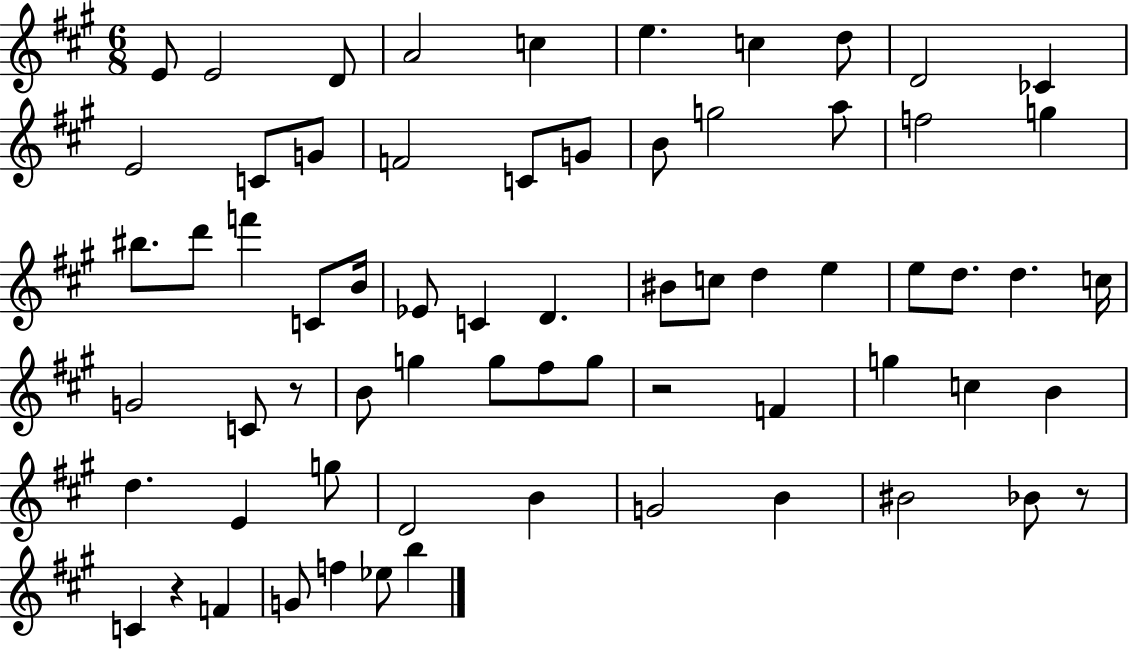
E4/e E4/h D4/e A4/h C5/q E5/q. C5/q D5/e D4/h Cb4/q E4/h C4/e G4/e F4/h C4/e G4/e B4/e G5/h A5/e F5/h G5/q B#5/e. D6/e F6/q C4/e B4/s Eb4/e C4/q D4/q. B#4/e C5/e D5/q E5/q E5/e D5/e. D5/q. C5/s G4/h C4/e R/e B4/e G5/q G5/e F#5/e G5/e R/h F4/q G5/q C5/q B4/q D5/q. E4/q G5/e D4/h B4/q G4/h B4/q B#4/h Bb4/e R/e C4/q R/q F4/q G4/e F5/q Eb5/e B5/q